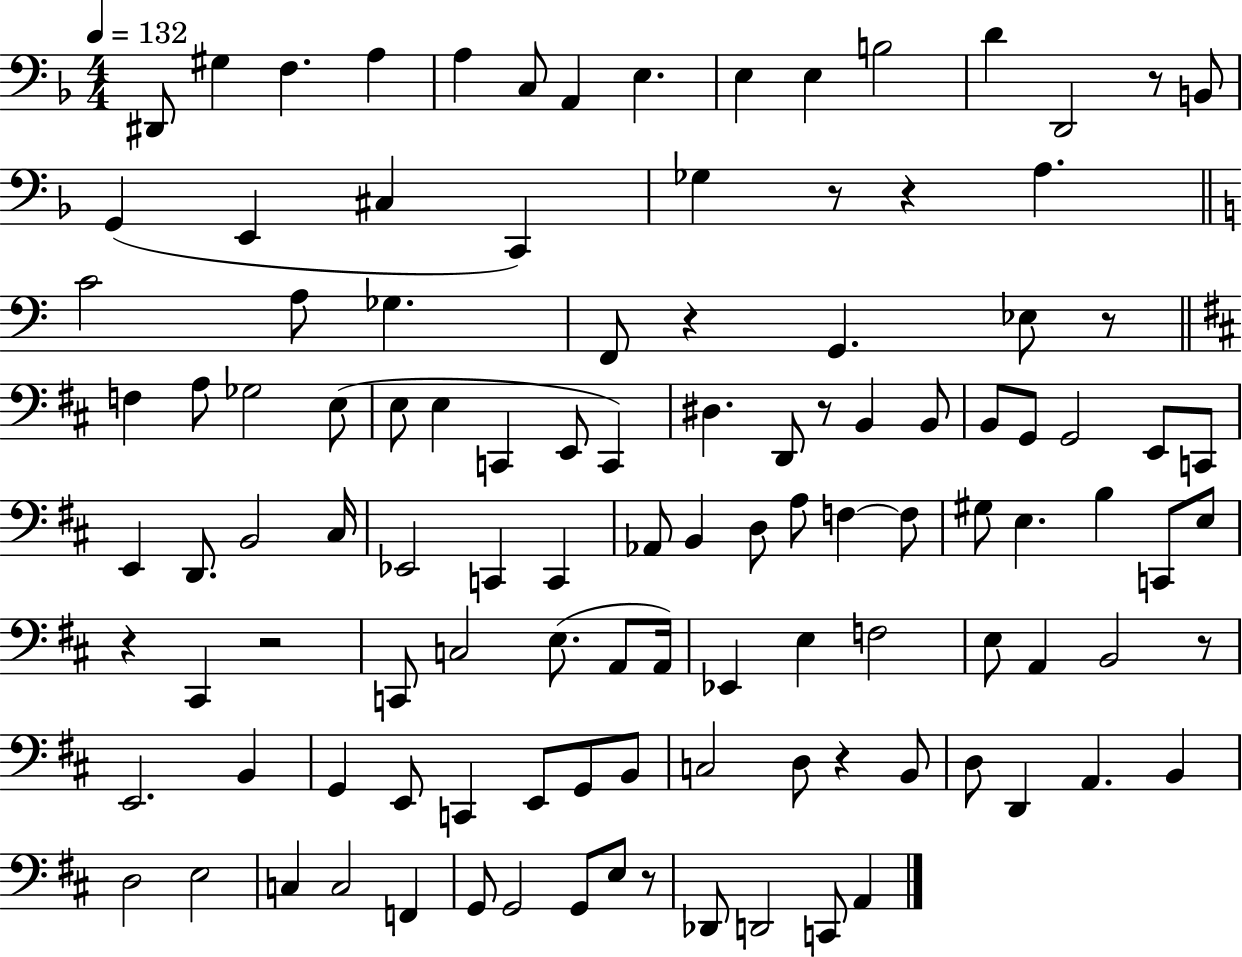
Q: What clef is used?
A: bass